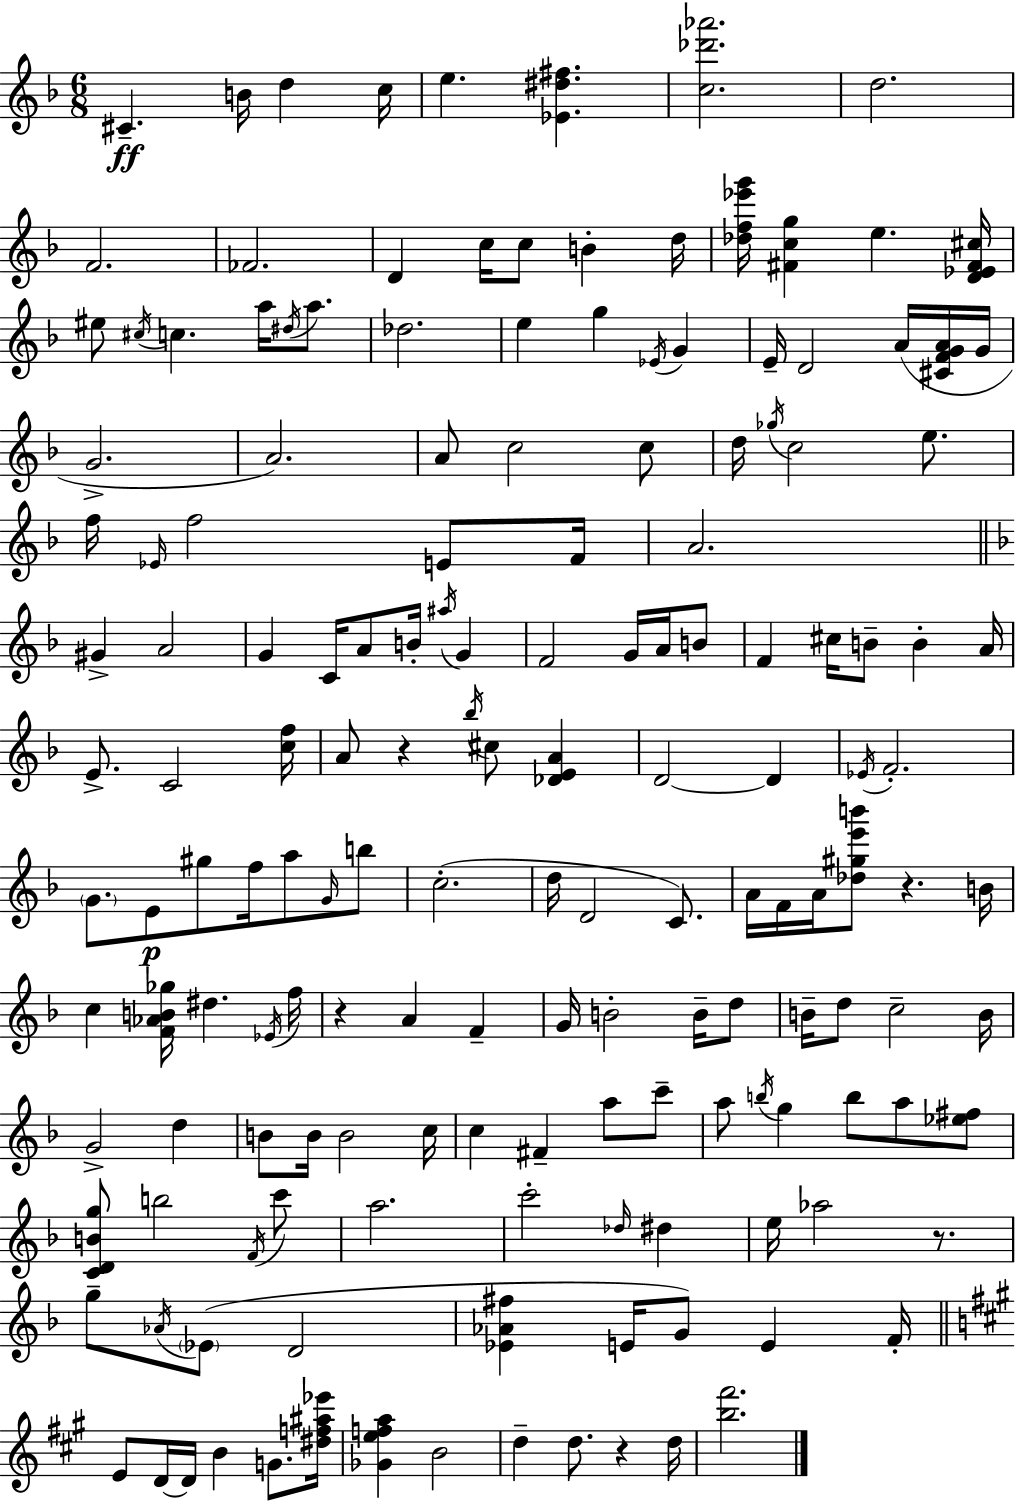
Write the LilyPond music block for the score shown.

{
  \clef treble
  \numericTimeSignature
  \time 6/8
  \key f \major
  cis'4.--\ff b'16 d''4 c''16 | e''4. <ees' dis'' fis''>4. | <c'' des''' aes'''>2. | d''2. | \break f'2. | fes'2. | d'4 c''16 c''8 b'4-. d''16 | <des'' f'' ees''' g'''>16 <fis' c'' g''>4 e''4. <d' ees' fis' cis''>16 | \break eis''8 \acciaccatura { cis''16 } c''4. a''16 \acciaccatura { dis''16 } a''8. | des''2. | e''4 g''4 \acciaccatura { ees'16 } g'4 | e'16-- d'2 a'16( <cis' f' g' a'>16 g'16 | \break g'2.-> | a'2.) | a'8 c''2 c''8 | d''16 \acciaccatura { ges''16 } c''2 e''8. | \break f''16 \grace { ees'16 } f''2 e'8 f'16 | a'2. | \bar "||" \break \key f \major gis'4-> a'2 | g'4 c'16 a'8 b'16-. \acciaccatura { ais''16 } g'4 | f'2 g'16 a'16 b'8 | f'4 cis''16 b'8-- b'4-. a'16 | \break e'8.-> c'2 <c'' f''>16 | a'8 r4 \acciaccatura { bes''16 } cis''8 <des' e' a'>4 | d'2~ d'4 | \acciaccatura { ees'16 } f'2.-. | \break \parenthesize g'8. e'8\p gis''8 f''16 a''8 \grace { g'16 } b''8 | c''2.-.( | d''16 d'2 c'8.) | a'16 f'16 a'16 <des'' gis'' e''' b'''>8 r4. b'16 | \break c''4 <f' aes' b' ges''>16 dis''4. \acciaccatura { ees'16 } f''16 | r4 a'4 f'4-- | g'16 b'2-. b'16-- d''8 | b'16-- d''8 c''2-- b'16 | \break g'2-> d''4 | b'8 b'16 b'2 c''16 | c''4 fis'4-- a''8 c'''8-- | a''8 \acciaccatura { b''16 } g''4 b''8 a''8 <ees'' fis''>8 | \break <c' d' b' g''>8 b''2 \acciaccatura { f'16 } c'''8 | a''2. | c'''2-. \grace { des''16 } dis''4 | e''16 aes''2 r8. | \break g''8-- \acciaccatura { aes'16 } \parenthesize ees'8( d'2 | <ees' aes' fis''>4 e'16 g'8) e'4 f'16-. | \bar "||" \break \key a \major e'8 d'16~ d'16 b'4 g'8. <dis'' f'' ais'' ees'''>16 | <ges' e'' f'' a''>4 b'2 | d''4-- d''8. r4 d''16 | <b'' fis'''>2. | \break \bar "|."
}